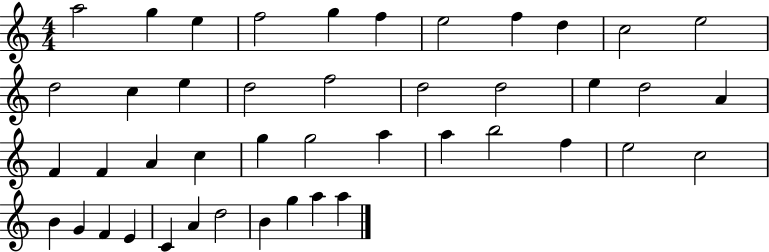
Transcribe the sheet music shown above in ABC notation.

X:1
T:
M:4/4
L:1/8
K:C
a4 g2 e2 | f4 g2 f2 | e4 f2 d2 | c4 e4 |
d4 c2 e2 | d4 f4 | d4 d4 | e2 d4 A2 |
F2 F2 A2 c2 | g2 g4 a2 | a2 b4 f2 | e4 c4 |
B2 G2 F2 E2 | C2 A2 d4 | B2 g2 a2 a2 |]